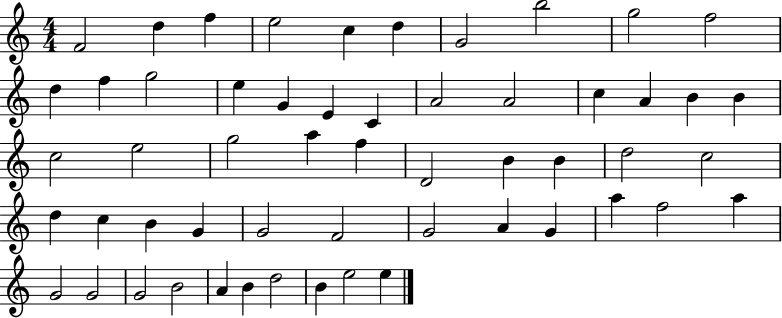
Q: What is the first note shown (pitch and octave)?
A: F4